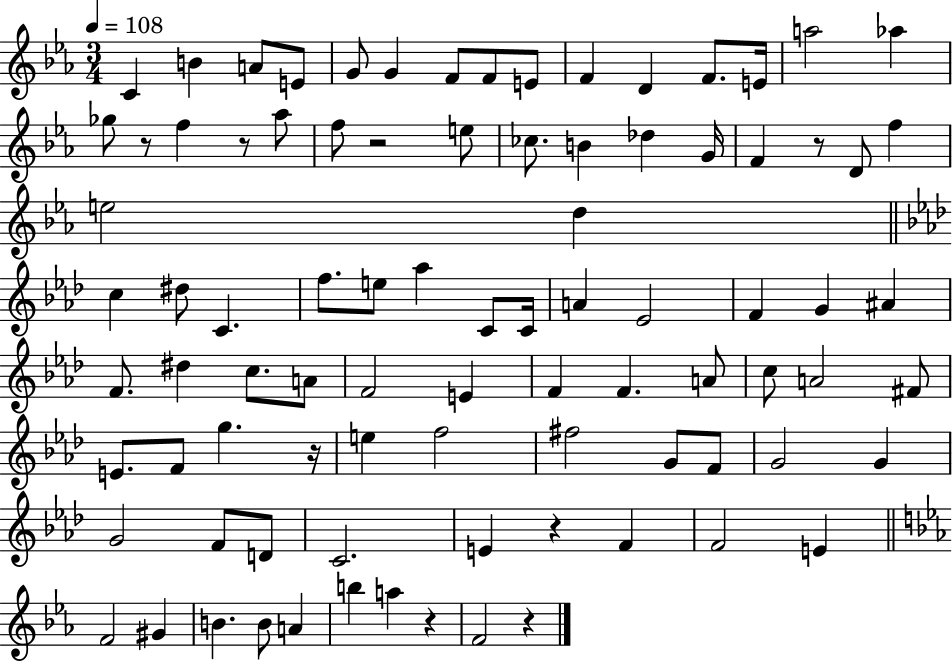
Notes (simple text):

C4/q B4/q A4/e E4/e G4/e G4/q F4/e F4/e E4/e F4/q D4/q F4/e. E4/s A5/h Ab5/q Gb5/e R/e F5/q R/e Ab5/e F5/e R/h E5/e Cb5/e. B4/q Db5/q G4/s F4/q R/e D4/e F5/q E5/h D5/q C5/q D#5/e C4/q. F5/e. E5/e Ab5/q C4/e C4/s A4/q Eb4/h F4/q G4/q A#4/q F4/e. D#5/q C5/e. A4/e F4/h E4/q F4/q F4/q. A4/e C5/e A4/h F#4/e E4/e. F4/e G5/q. R/s E5/q F5/h F#5/h G4/e F4/e G4/h G4/q G4/h F4/e D4/e C4/h. E4/q R/q F4/q F4/h E4/q F4/h G#4/q B4/q. B4/e A4/q B5/q A5/q R/q F4/h R/q